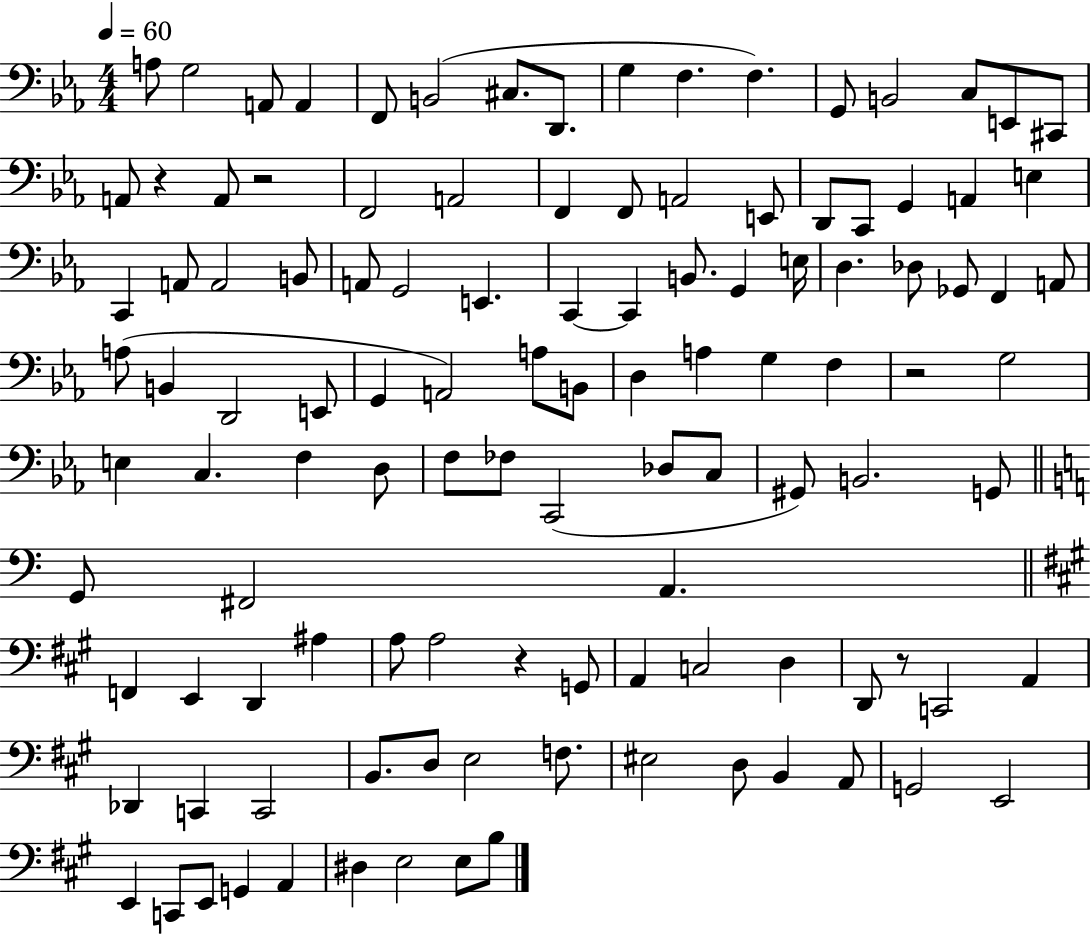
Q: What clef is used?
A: bass